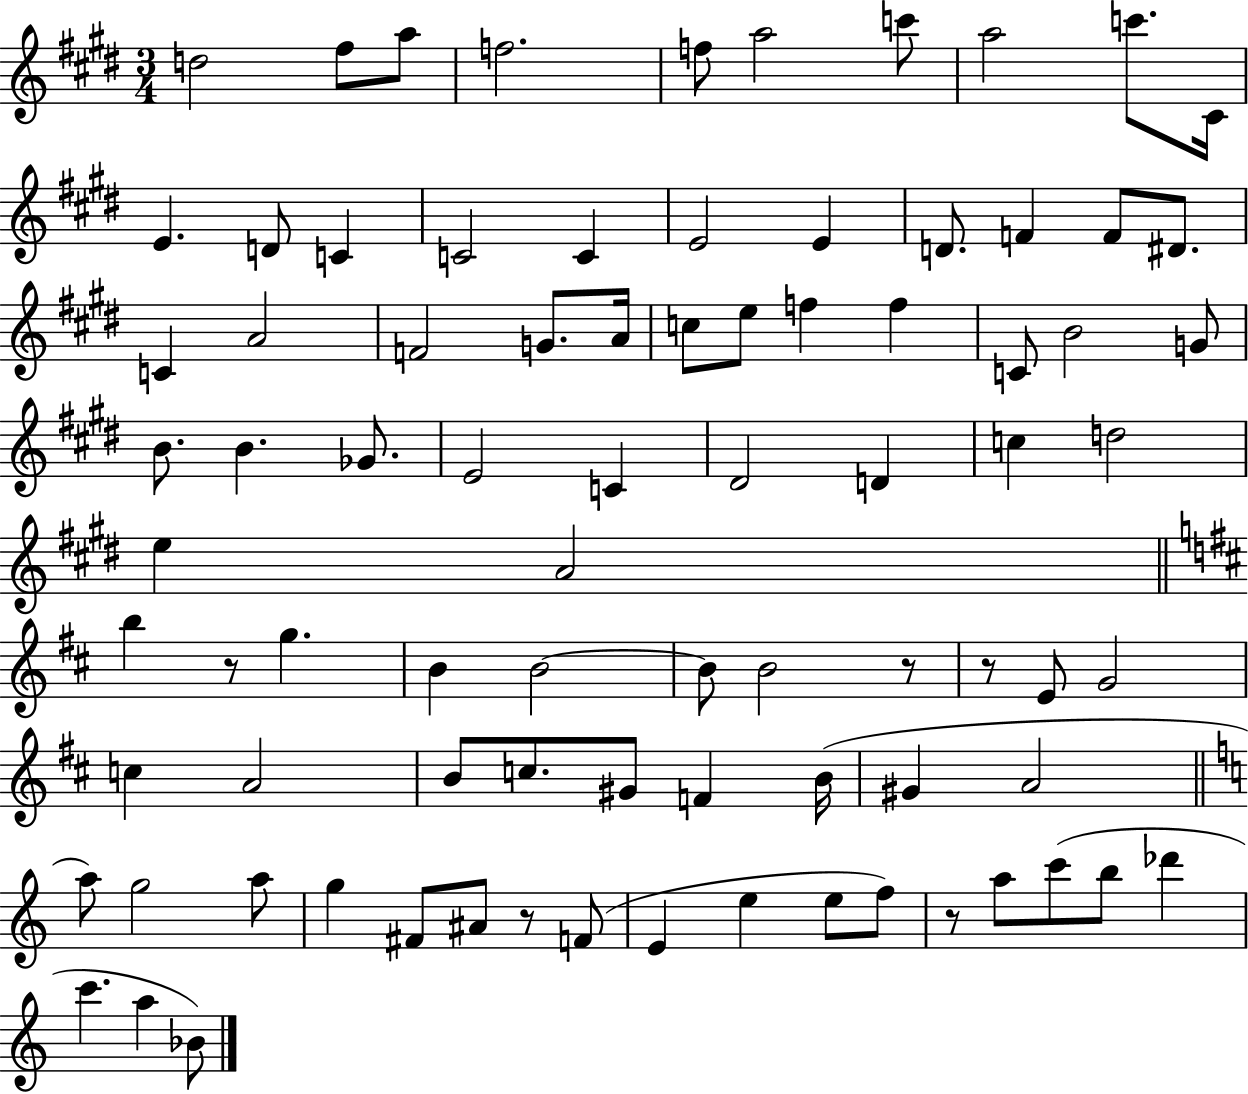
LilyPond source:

{
  \clef treble
  \numericTimeSignature
  \time 3/4
  \key e \major
  d''2 fis''8 a''8 | f''2. | f''8 a''2 c'''8 | a''2 c'''8. cis'16 | \break e'4. d'8 c'4 | c'2 c'4 | e'2 e'4 | d'8. f'4 f'8 dis'8. | \break c'4 a'2 | f'2 g'8. a'16 | c''8 e''8 f''4 f''4 | c'8 b'2 g'8 | \break b'8. b'4. ges'8. | e'2 c'4 | dis'2 d'4 | c''4 d''2 | \break e''4 a'2 | \bar "||" \break \key d \major b''4 r8 g''4. | b'4 b'2~ | b'8 b'2 r8 | r8 e'8 g'2 | \break c''4 a'2 | b'8 c''8. gis'8 f'4 b'16( | gis'4 a'2 | \bar "||" \break \key a \minor a''8) g''2 a''8 | g''4 fis'8 ais'8 r8 f'8( | e'4 e''4 e''8 f''8) | r8 a''8 c'''8( b''8 des'''4 | \break c'''4. a''4 bes'8) | \bar "|."
}